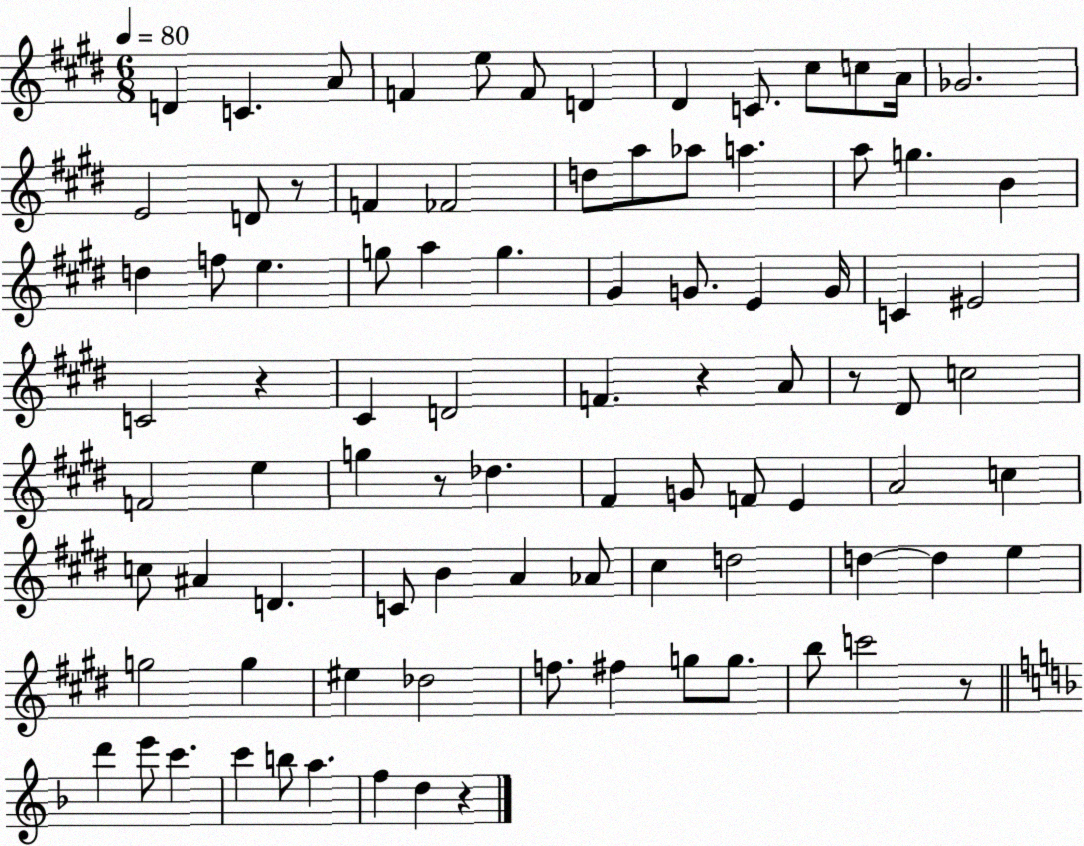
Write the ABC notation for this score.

X:1
T:
M:6/8
L:1/8
Q:1/4=80
K:E
=D2 =C3 A | =F2 e =F =D2 | D2 =C3/2 ^c =c A/2 | _G6 |
E4 =D z | =F2 _F4 | =d a _a =a3 | a =g3 B2 |
=d2 =f e3 | =g a2 =g3 | G2 =G3/2 E2 =G/2 | =C2 ^E4 |
=C4 z2 | C2 =D4 | =F3 z2 A | z D =c4 |
=F4 e2 | =g2 z _d3 | F2 =G =F E2 | A4 =c2 |
=c ^A2 =D3 | =C B2 A2 _A | c2 =d4 | =d2- =d2 e2 |
=g4 =g2 | ^e2 _d4 | =f3/2 ^f2 =g =g3/2 | b =c'4 z ||
K:Dm
d'2 e' c'3 | c'2 =b a3 | f2 d2 z2 |]